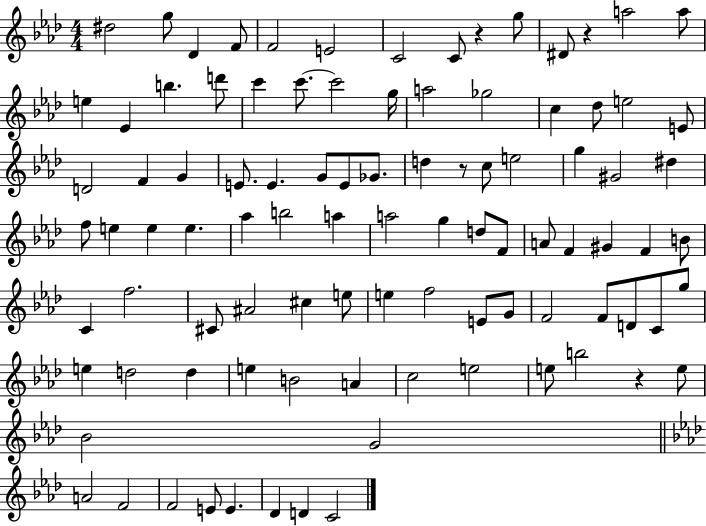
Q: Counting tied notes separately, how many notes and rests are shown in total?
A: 96